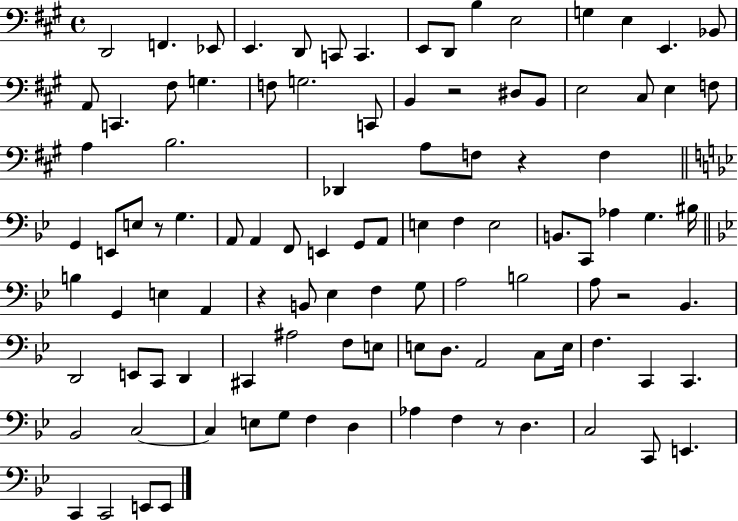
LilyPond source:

{
  \clef bass
  \time 4/4
  \defaultTimeSignature
  \key a \major
  d,2 f,4. ees,8 | e,4. d,8 c,8 c,4. | e,8 d,8 b4 e2 | g4 e4 e,4. bes,8 | \break a,8 c,4. fis8 g4. | f8 g2. c,8 | b,4 r2 dis8 b,8 | e2 cis8 e4 f8 | \break a4 b2. | des,4 a8 f8 r4 f4 | \bar "||" \break \key g \minor g,4 e,8 e8 r8 g4. | a,8 a,4 f,8 e,4 g,8 a,8 | e4 f4 e2 | b,8. c,8 aes4 g4. bis16 | \break \bar "||" \break \key bes \major b4 g,4 e4 a,4 | r4 b,8 ees4 f4 g8 | a2 b2 | a8 r2 bes,4. | \break d,2 e,8 c,8 d,4 | cis,4 ais2 f8 e8 | e8 d8. a,2 c8 e16 | f4. c,4 c,4. | \break bes,2 c2~ | c4 e8 g8 f4 d4 | aes4 f4 r8 d4. | c2 c,8 e,4. | \break c,4 c,2 e,8 e,8 | \bar "|."
}